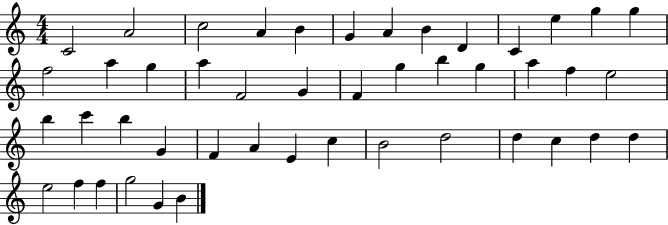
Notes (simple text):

C4/h A4/h C5/h A4/q B4/q G4/q A4/q B4/q D4/q C4/q E5/q G5/q G5/q F5/h A5/q G5/q A5/q F4/h G4/q F4/q G5/q B5/q G5/q A5/q F5/q E5/h B5/q C6/q B5/q G4/q F4/q A4/q E4/q C5/q B4/h D5/h D5/q C5/q D5/q D5/q E5/h F5/q F5/q G5/h G4/q B4/q